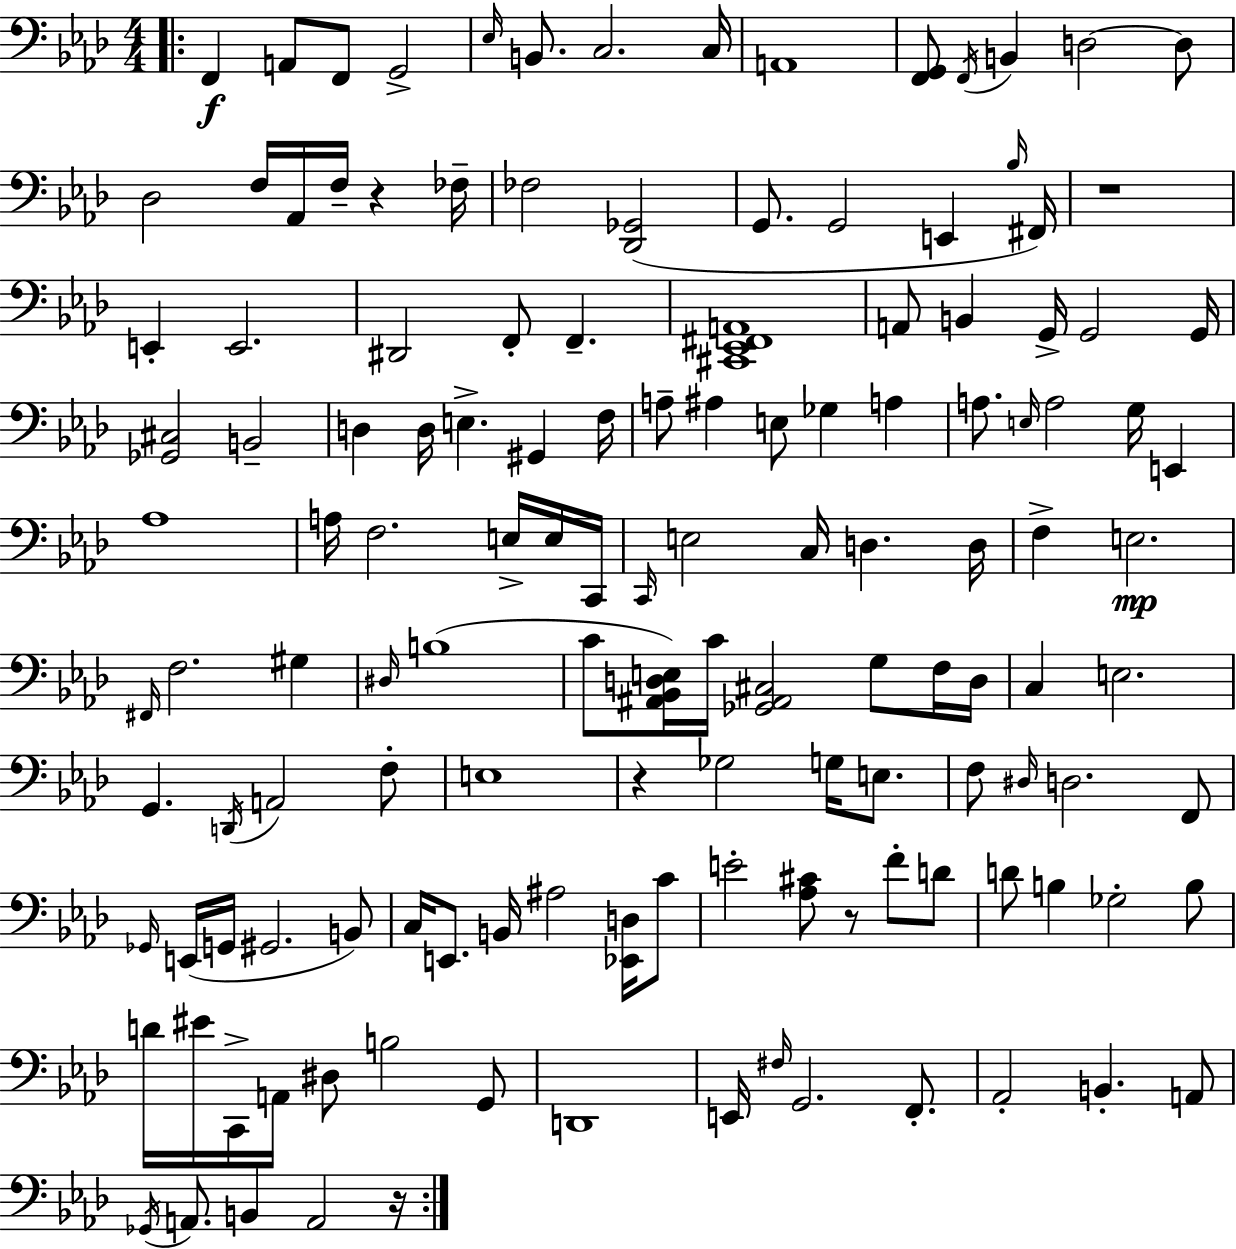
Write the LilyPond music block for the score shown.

{
  \clef bass
  \numericTimeSignature
  \time 4/4
  \key aes \major
  \repeat volta 2 { \bar ".|:" f,4\f a,8 f,8 g,2-> | \grace { ees16 } b,8. c2. c16 | a,1 | <f, g,>8 \acciaccatura { f,16 } b,4 d2~ d8 | \break des2 f16 aes,16 f16-- r4 fes16-- | fes2 <des, ges,>2( | g,8. g,2 e,4 \grace { bes16 } fis,16) | r1 | \break e,4-. e,2. | dis,2 f,8-. f,4.-- | <cis, ees, fis, a,>1 | a,8 b,4 g,16-> g,2 g,16 | \break <ges, cis>2 b,2-- | d4 d16 e4.-> gis,4 f16 | a8-- ais4 e8 ges4 a4 | a8. \grace { e16 } a2 g16 e,4 | \break aes1 | a16 f2. e16-> e16 c,16 | \grace { c,16 } e2 c16 d4. d16 | f4-> e2.\mp | \break \grace { fis,16 } f2. gis4 | \grace { dis16 } b1( | c'8 <ais, bes, d e>16) c'16 <ges, ais, cis>2 g8 f16 d16 | c4 e2. | \break g,4. \acciaccatura { d,16 } a,2 f8-. | e1 | r4 ges2 g16 e8. | f8 \grace { dis16 } d2. f,8 | \break \grace { ges,16 }( e,16 g,16 gis,2. b,8) | c16 e,8. b,16 ais2 <ees, d>16 c'8 | e'2-. <aes cis'>8 r8 f'8-. d'8 | d'8 b4 ges2-. b8 | \break d'16 eis'16 c,16-> a,16 dis8 b2 g,8 | d,1 | e,16 \grace { fis16 } g,2. f,8.-. | aes,2-. b,4.-. a,8 | \break \acciaccatura { ges,16 } a,8. b,4 a,2 r16 | }
}